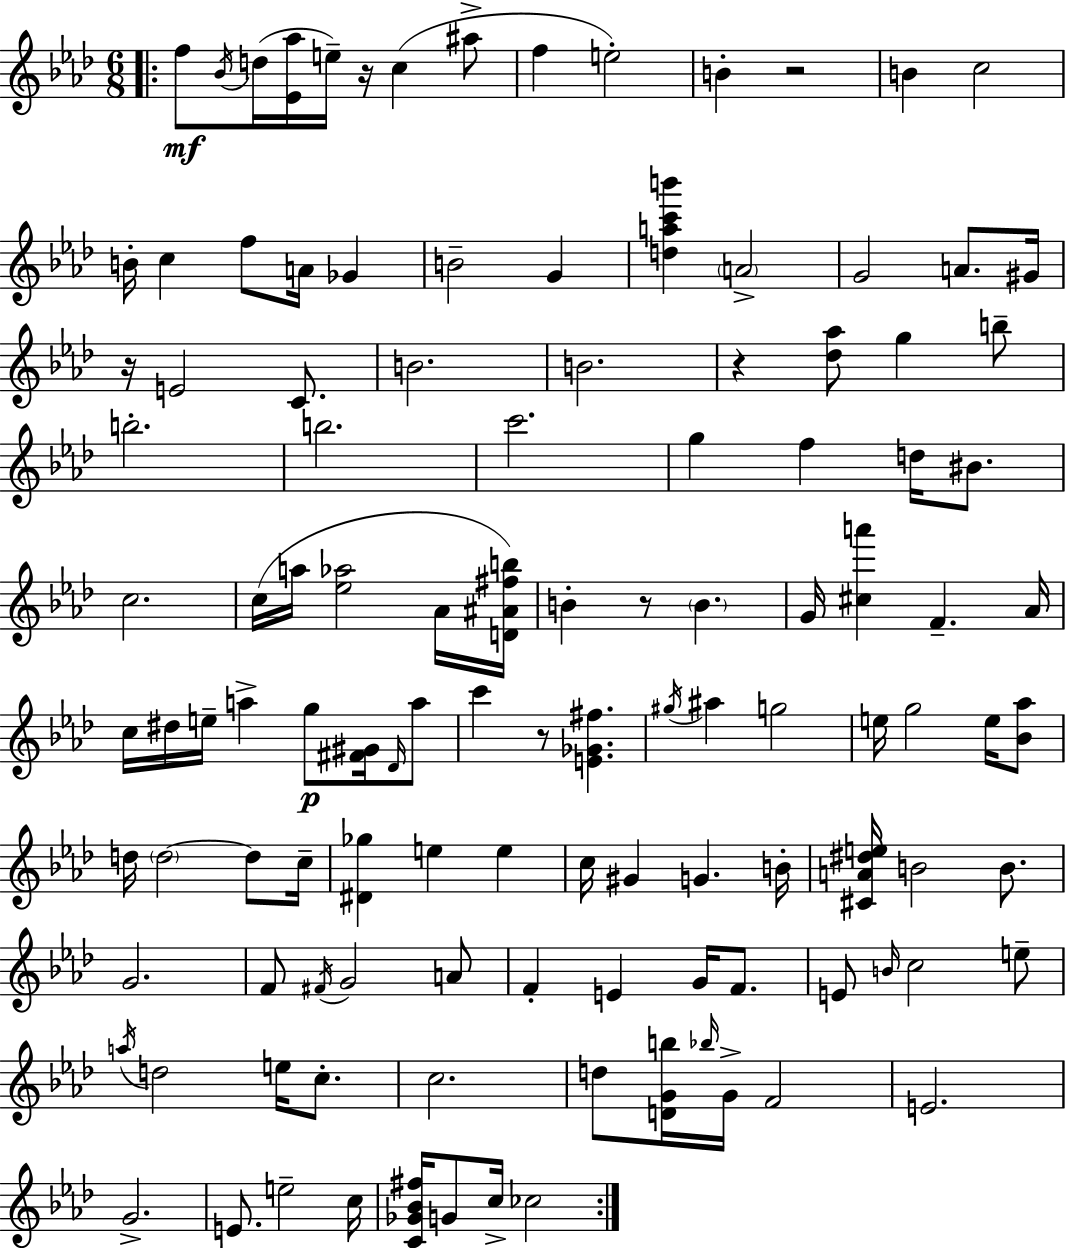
F5/e {Bb4/s} D5/s [Eb4,Ab5]/s E5/s R/s C5/q A#5/e F5/q E5/h B4/q R/h B4/q C5/h B4/s C5/q F5/e A4/s Gb4/q B4/h G4/q [D5,A5,C6,B6]/q A4/h G4/h A4/e. G#4/s R/s E4/h C4/e. B4/h. B4/h. R/q [Db5,Ab5]/e G5/q B5/e B5/h. B5/h. C6/h. G5/q F5/q D5/s B#4/e. C5/h. C5/s A5/s [Eb5,Ab5]/h Ab4/s [D4,A#4,F#5,B5]/s B4/q R/e B4/q. G4/s [C#5,A6]/q F4/q. Ab4/s C5/s D#5/s E5/s A5/q G5/e [F#4,G#4]/s {Db4/s} A5/e C6/q R/e [E4,Gb4,F#5]/q. {G#5/s} A#5/q G5/h E5/s G5/h E5/s [Bb4,Ab5]/e D5/s D5/h D5/e C5/s [D#4,Gb5]/q E5/q E5/q C5/s G#4/q G4/q. B4/s [C#4,A4,D#5,E5]/s B4/h B4/e. G4/h. F4/e {F#4/s} G4/h A4/e F4/q E4/q G4/s F4/e. E4/e {B4/s} C5/h E5/e {A5/s} D5/h E5/s C5/e. C5/h. D5/e [D4,G4,B5]/s {Bb5/s} G4/s F4/h E4/h. G4/h. E4/e. E5/h C5/s [C4,Gb4,Bb4,F#5]/s G4/e C5/s Cb5/h